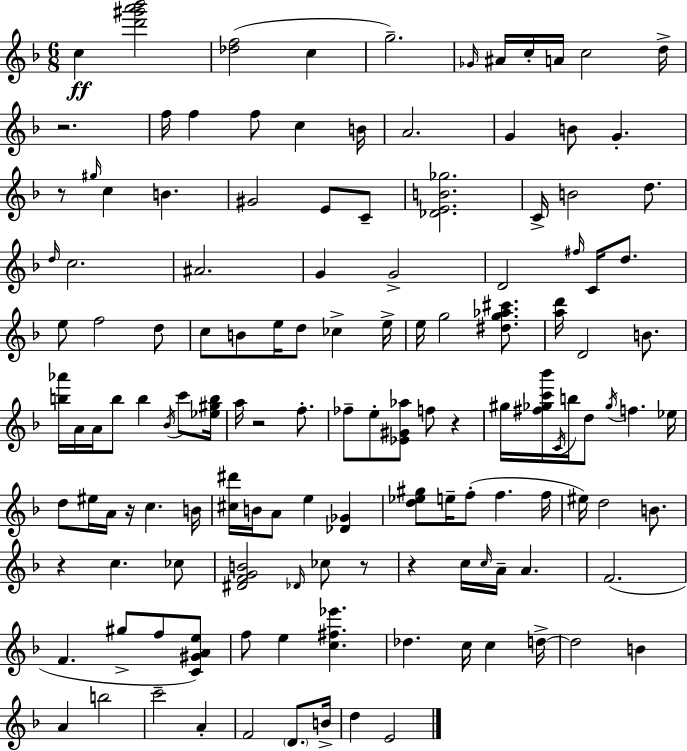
X:1
T:
M:6/8
L:1/8
K:Dm
!ff!c2 [d'^g'a'b']4 | ([_df]4 c2 | !tenuto!g6) | {_G/2} ^A/2 .c/2 =A/2 c4 !accent!d/2 |
z6 | f/2 f2 f c2 =B/2 | A6 | G2 =B .G3 |
z {^g/2} c2 =B3 | ^G4 E !tenuto!C | [_DE=B_g]6 | !accent!C/2 =B4 d3/2 |
{d/2} c6 | ^A6 | G2 !accent!G4 | D4 {^f/2} C/2 d3/2 |
e f4 d | c =B e/2 d !accent!_c2 !accent!e/2 | e/2 g4 [^dg_a^c']3/2 | [ad']/2 D4 =B3/2 |
[=b_a']/2 =A/2 =A/2 =b =b2 {/_B/2} c' [_e^g=b]/2 | a/2 z4 .f3/2 | !tenuto!_f .e [_E^G_a] =f z2 | ^g/2 [^f_gc'b']/2 {/C/2} =b/2 d {/_g/2} =f3 _e/2 |
d ^e/2 A/2 z/2 c3 =B/2 | [^c^d']/2 =B/2 A e2 [_D_G]2 | [d_e^g] !tenuto!=e/2 (.f f3 f/2 | ^e/2) d4 =B3/2 |
z2 c3 _c | [^DFG=B]4 {_D/2} _c z | z2 c/2 {c/2} !tenuto!A/2 A3 | (F6 |
F3 !accent!^g f [C^GAe]) | f e2 [c^f_e']3 | _d3 c/2 c2 !accent!=d/2- | d4 =B2 |
A2 =b4 | !tenuto!c'4 .A2 | F4 D3/2 !accent!=B/2 | d2 E4 |]